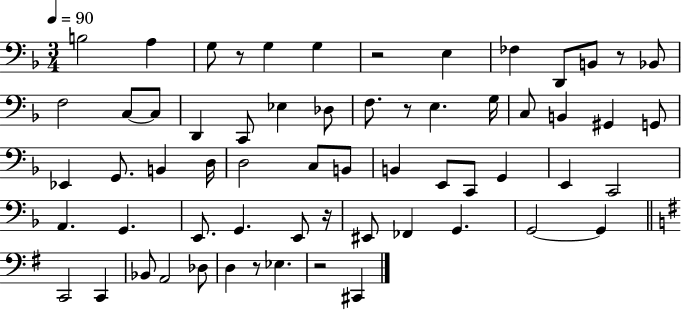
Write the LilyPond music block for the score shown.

{
  \clef bass
  \numericTimeSignature
  \time 3/4
  \key f \major
  \tempo 4 = 90
  b2 a4 | g8 r8 g4 g4 | r2 e4 | fes4 d,8 b,8 r8 bes,8 | \break f2 c8~ c8 | d,4 c,8 ees4 des8 | f8. r8 e4. g16 | c8 b,4 gis,4 g,8 | \break ees,4 g,8. b,4 d16 | d2 c8 b,8 | b,4 e,8 c,8 g,4 | e,4 c,2 | \break a,4. g,4. | e,8. g,4. e,8 r16 | eis,8 fes,4 g,4. | g,2~ g,4 | \break \bar "||" \break \key g \major c,2 c,4 | bes,8 a,2 des8 | d4 r8 ees4. | r2 cis,4 | \break \bar "|."
}